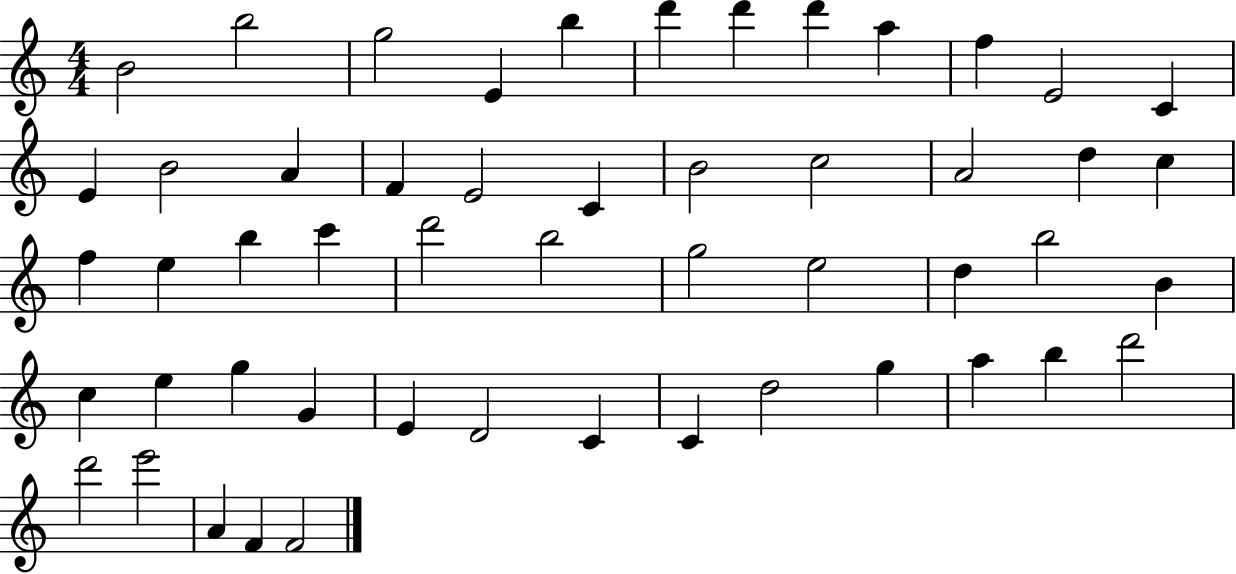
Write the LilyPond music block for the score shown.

{
  \clef treble
  \numericTimeSignature
  \time 4/4
  \key c \major
  b'2 b''2 | g''2 e'4 b''4 | d'''4 d'''4 d'''4 a''4 | f''4 e'2 c'4 | \break e'4 b'2 a'4 | f'4 e'2 c'4 | b'2 c''2 | a'2 d''4 c''4 | \break f''4 e''4 b''4 c'''4 | d'''2 b''2 | g''2 e''2 | d''4 b''2 b'4 | \break c''4 e''4 g''4 g'4 | e'4 d'2 c'4 | c'4 d''2 g''4 | a''4 b''4 d'''2 | \break d'''2 e'''2 | a'4 f'4 f'2 | \bar "|."
}